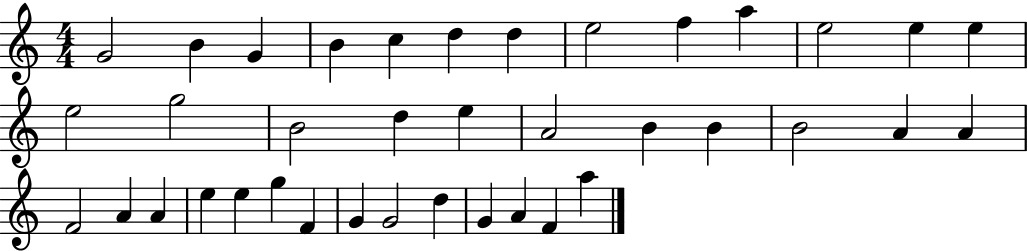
G4/h B4/q G4/q B4/q C5/q D5/q D5/q E5/h F5/q A5/q E5/h E5/q E5/q E5/h G5/h B4/h D5/q E5/q A4/h B4/q B4/q B4/h A4/q A4/q F4/h A4/q A4/q E5/q E5/q G5/q F4/q G4/q G4/h D5/q G4/q A4/q F4/q A5/q